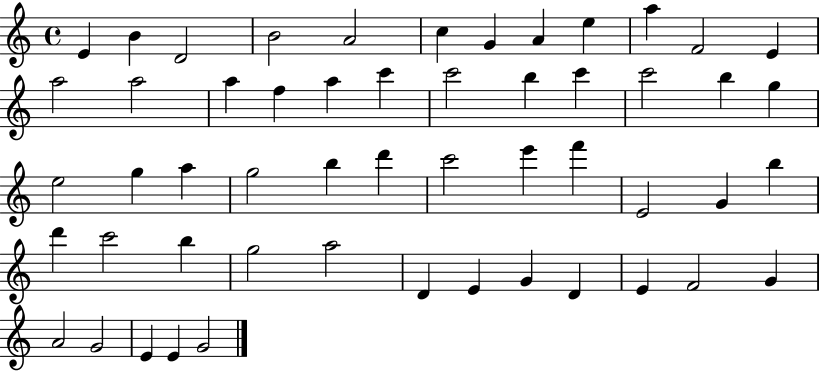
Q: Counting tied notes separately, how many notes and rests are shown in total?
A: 53